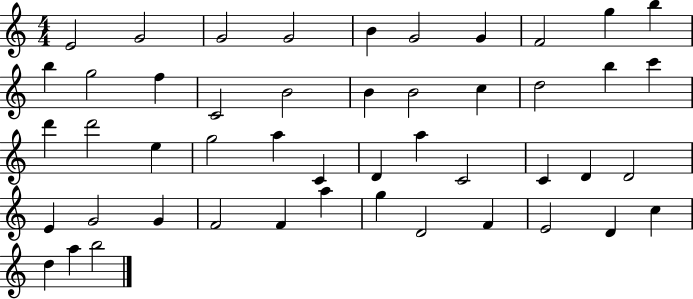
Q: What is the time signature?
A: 4/4